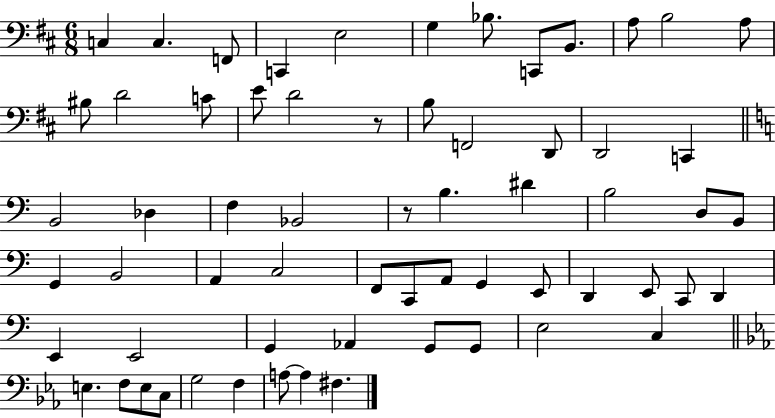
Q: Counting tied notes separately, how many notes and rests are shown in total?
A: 63